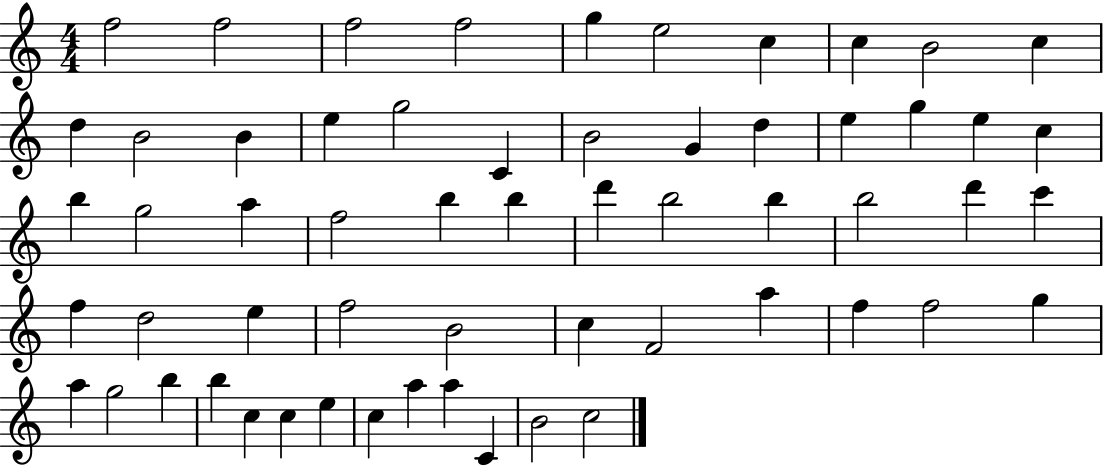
F5/h F5/h F5/h F5/h G5/q E5/h C5/q C5/q B4/h C5/q D5/q B4/h B4/q E5/q G5/h C4/q B4/h G4/q D5/q E5/q G5/q E5/q C5/q B5/q G5/h A5/q F5/h B5/q B5/q D6/q B5/h B5/q B5/h D6/q C6/q F5/q D5/h E5/q F5/h B4/h C5/q F4/h A5/q F5/q F5/h G5/q A5/q G5/h B5/q B5/q C5/q C5/q E5/q C5/q A5/q A5/q C4/q B4/h C5/h